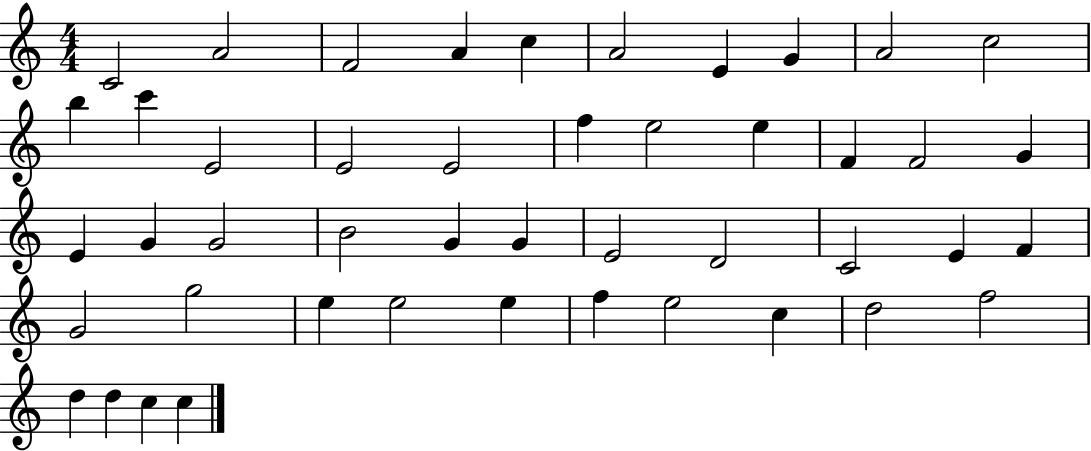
C4/h A4/h F4/h A4/q C5/q A4/h E4/q G4/q A4/h C5/h B5/q C6/q E4/h E4/h E4/h F5/q E5/h E5/q F4/q F4/h G4/q E4/q G4/q G4/h B4/h G4/q G4/q E4/h D4/h C4/h E4/q F4/q G4/h G5/h E5/q E5/h E5/q F5/q E5/h C5/q D5/h F5/h D5/q D5/q C5/q C5/q